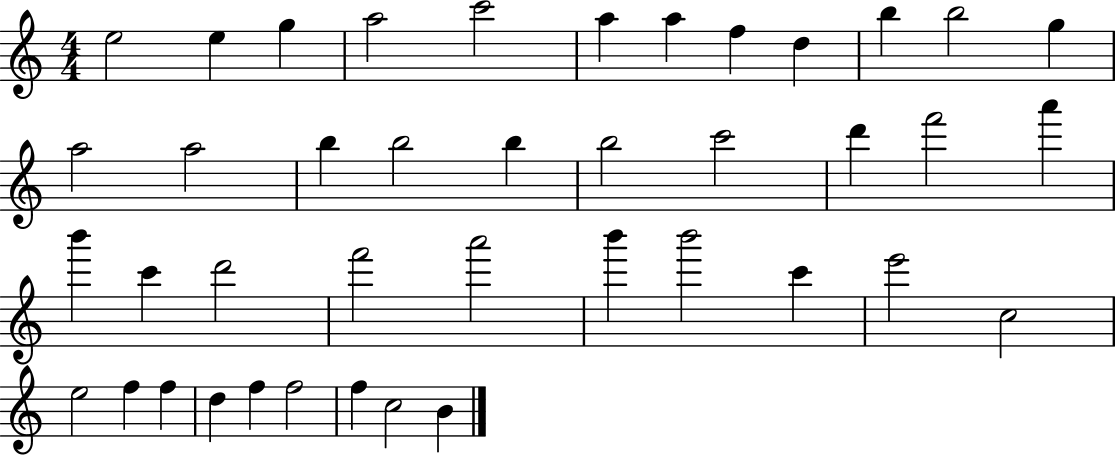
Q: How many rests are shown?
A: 0